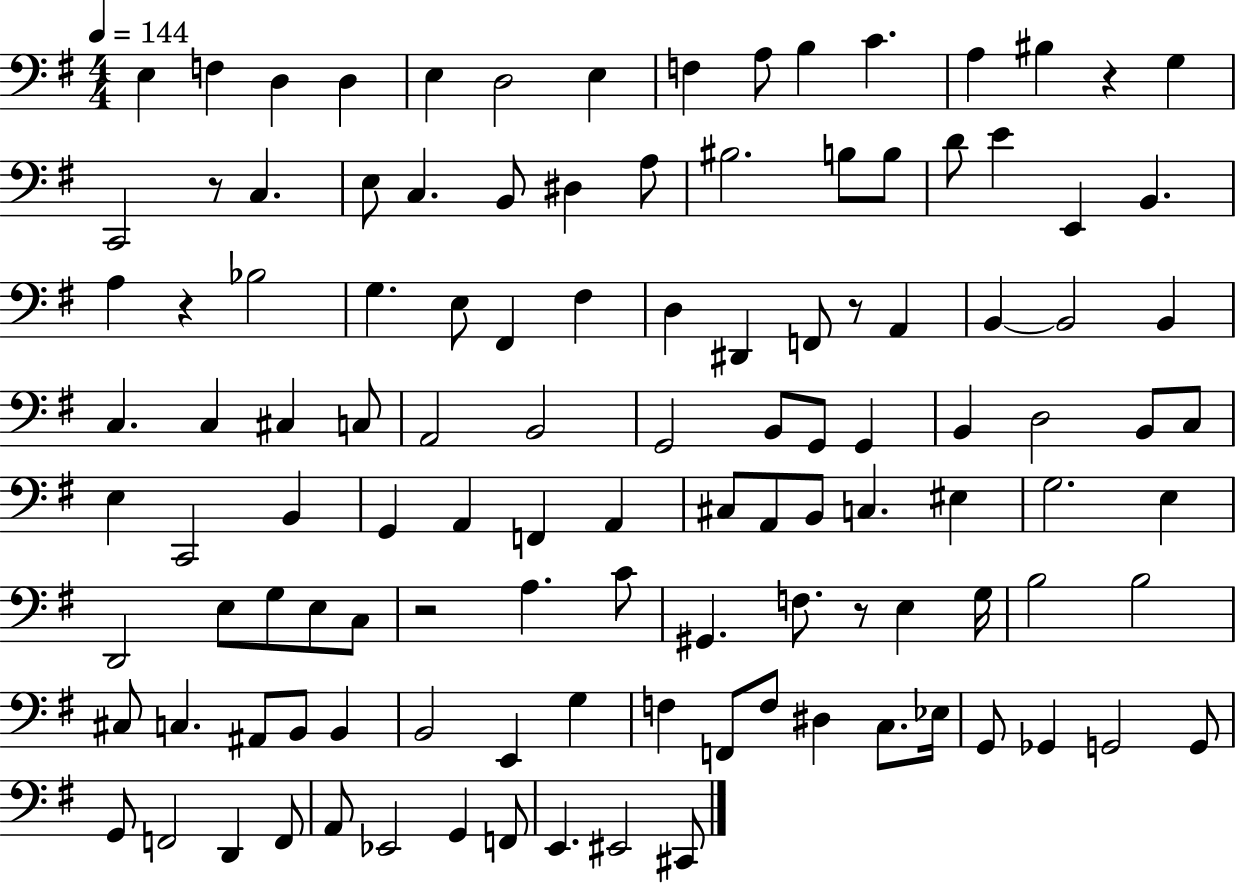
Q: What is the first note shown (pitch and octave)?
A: E3